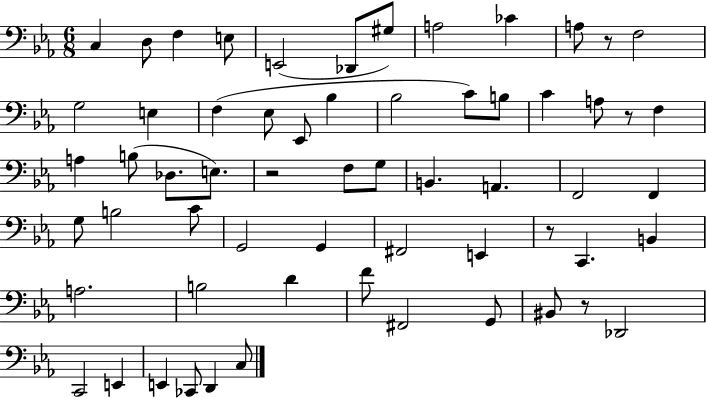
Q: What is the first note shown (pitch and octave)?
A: C3